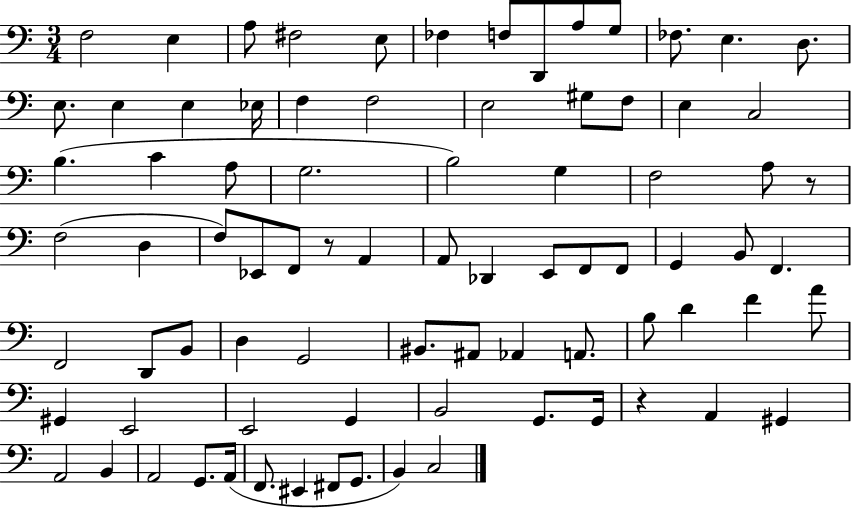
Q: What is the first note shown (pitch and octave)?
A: F3